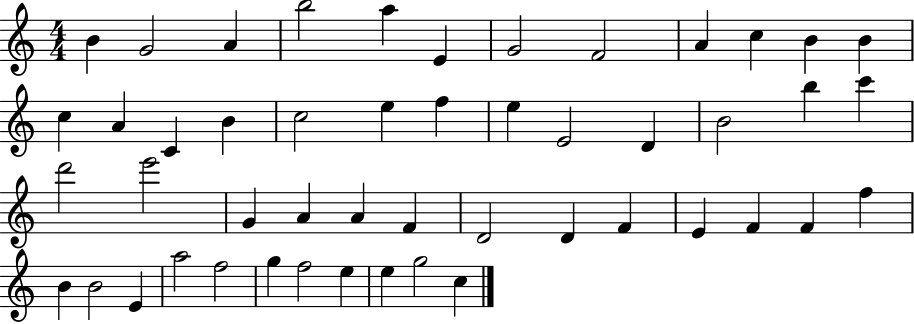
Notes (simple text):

B4/q G4/h A4/q B5/h A5/q E4/q G4/h F4/h A4/q C5/q B4/q B4/q C5/q A4/q C4/q B4/q C5/h E5/q F5/q E5/q E4/h D4/q B4/h B5/q C6/q D6/h E6/h G4/q A4/q A4/q F4/q D4/h D4/q F4/q E4/q F4/q F4/q F5/q B4/q B4/h E4/q A5/h F5/h G5/q F5/h E5/q E5/q G5/h C5/q